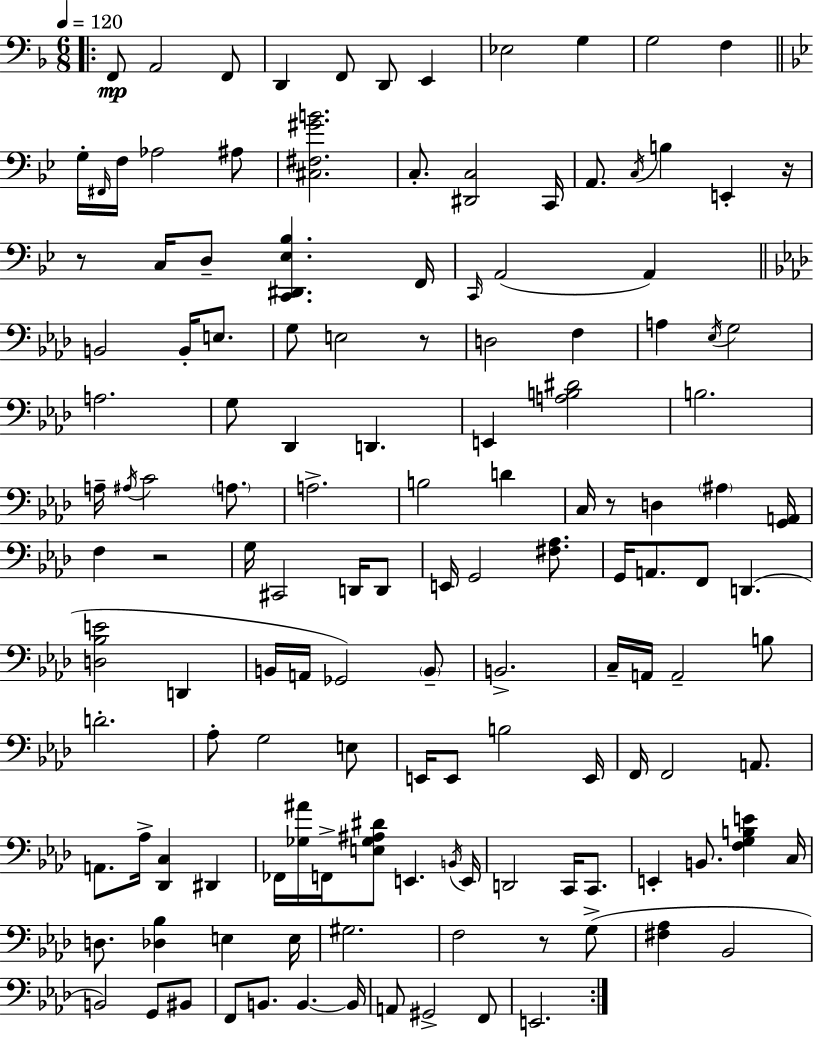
{
  \clef bass
  \numericTimeSignature
  \time 6/8
  \key d \minor
  \tempo 4 = 120
  \repeat volta 2 { \bar ".|:" f,8\mp a,2 f,8 | d,4 f,8 d,8 e,4 | ees2 g4 | g2 f4 | \break \bar "||" \break \key bes \major g16-. \grace { fis,16 } f16 aes2 ais8 | <cis fis gis' b'>2. | c8.-. <dis, c>2 c,16 | a,8. \acciaccatura { c16 } b4 e,4-. r16 | \break r8 c16 d8-- <c, dis, ees bes>4. f,16 | \grace { c,16 }( a,2 a,4) | \bar "||" \break \key f \minor b,2 b,16-. e8. | g8 e2 r8 | d2 f4 | a4 \acciaccatura { ees16 } g2 | \break a2. | g8 des,4 d,4. | e,4 <a b dis'>2 | b2. | \break a16-- \acciaccatura { ais16 } c'2 \parenthesize a8. | a2.-> | b2 d'4 | c16 r8 d4 \parenthesize ais4 <g, a,>16 | \break f4 r2 | g16 cis,2 d,16 d,8 | e,16 g,2 <fis aes>8. | g,16 a,8. f,8 d,4.( | \break <d bes e'>2 d,4 | b,16 a,16 ges,2) \parenthesize b,8-- | b,2.-> | c16-- a,16 a,2-- b8 | \break d'2.-. | aes8-. g2 e8 | e,16 e,8 b2 e,16 | f,16 f,2 a,8. | \break a,8. aes16-> <des, c>4 dis,4 | fes,16 <ges ais'>16 f,16-> <e ges ais dis'>8 e,4. \acciaccatura { b,16 } e,16 | d,2 c,16 c,8. | e,4-. b,8. <f g b e'>4 c16 | \break d8. <des bes>4 e4 e16 | gis2. | f2 r8 g8->( | <fis aes>4 bes,2 | \break b,2) g,8 bis,8 | f,8 b,8. b,4.~ b,16 | a,8 gis,2-> f,8 | e,2. | \break }
}